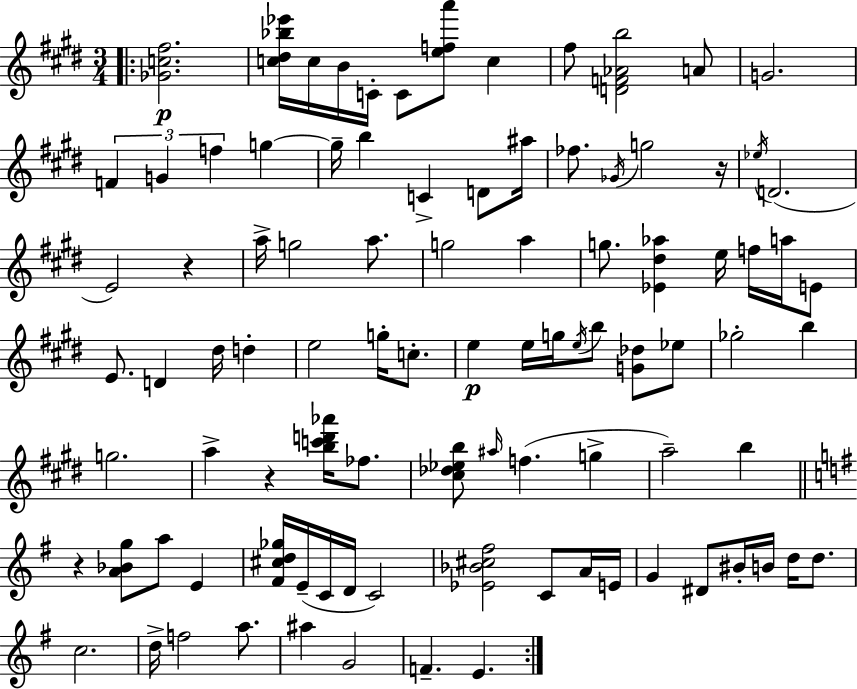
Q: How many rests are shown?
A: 4